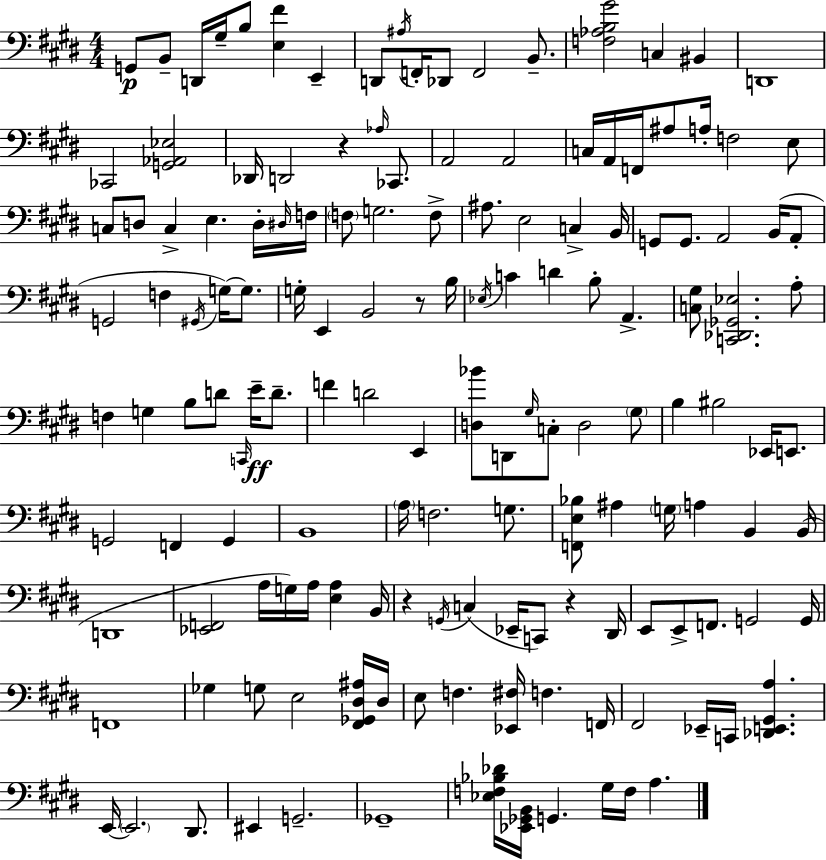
{
  \clef bass
  \numericTimeSignature
  \time 4/4
  \key e \major
  g,8\p b,8-- d,16 gis16-- b8 <e fis'>4 e,4-- | d,8 \acciaccatura { ais16 } f,16-. des,8 f,2 b,8.-- | <f aes b gis'>2 c4 bis,4 | d,1 | \break ces,2 <g, aes, ees>2 | des,16 d,2 r4 \grace { aes16 } ces,8. | a,2 a,2 | c16 a,16 f,16 ais8 a16-. f2 e8 | \break c8 d8 c4-> e4. d16-. \grace { dis16 } f16 | \parenthesize f8 g2. f8-> | ais8. e2 c4-> b,16 | g,8 g,8. a,2 b,16( a,8-. | \break g,2 f4 \acciaccatura { gis,16 } g16~) g8. | g16-. e,4 b,2 r8 b16 | \acciaccatura { ees16 } c'4 d'4 b8-. a,4.-> | <c gis>8 <c, des, ges, ees>2. a8-. | \break f4 g4 b8 d'8 \grace { c,16 }\ff e'16-- d'8.-- | f'4 d'2 e,4 | <d bes'>8 d,8 \grace { gis16 } c8-. d2 \parenthesize gis8 | b4 bis2 ees,16 e,8. | \break g,2 f,4 g,4 | b,1 | \parenthesize a16 f2. g8. | <f, e bes>8 ais4 \parenthesize g16 a4 b,4 b,16( | \break d,1 | <ees, f,>2 a16 g16) a16 <e a>4 b,16 | r4 \acciaccatura { g,16 }( c4 ees,16-- c,8) r4 dis,16 | e,8 e,8-> f,8. g,2 g,16 | \break f,1 | ges4 g8 e2 <fis, ges, dis ais>16 dis16 | e8 f4. <ees, fis>16 f4. f,16 | fis,2 ees,16-- c,16 <des, e, gis, a>4. | \break e,16~ \parenthesize e,2. dis,8. | eis,4 g,2.-- | ges,1-- | <ees f bes des'>16 <ees, ges, b,>16 g,4. gis16 f16 a4. | \break \bar "|."
}